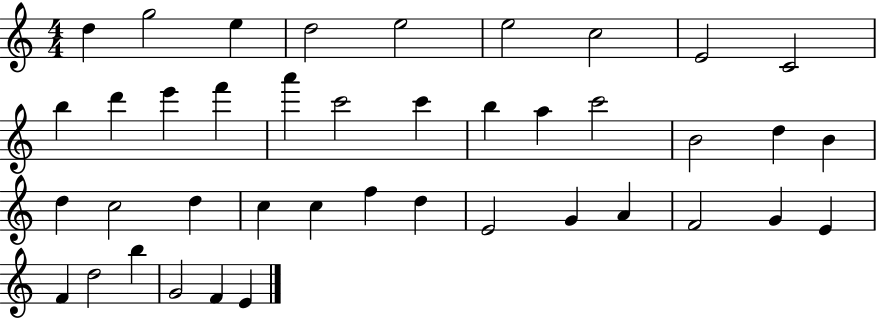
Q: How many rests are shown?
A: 0